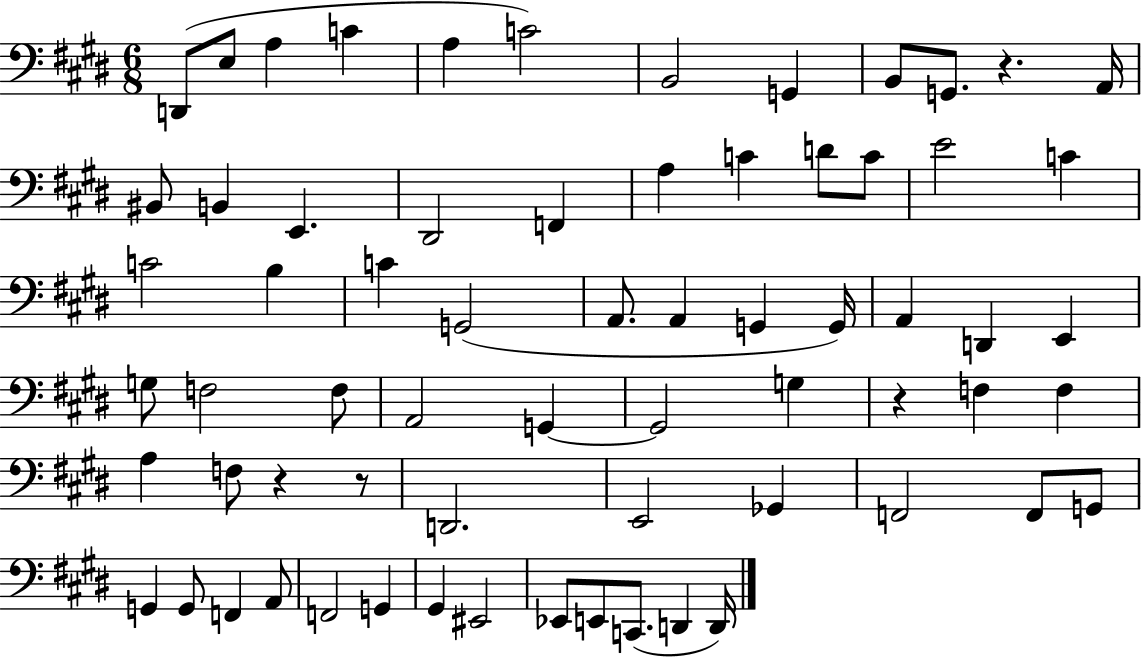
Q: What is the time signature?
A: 6/8